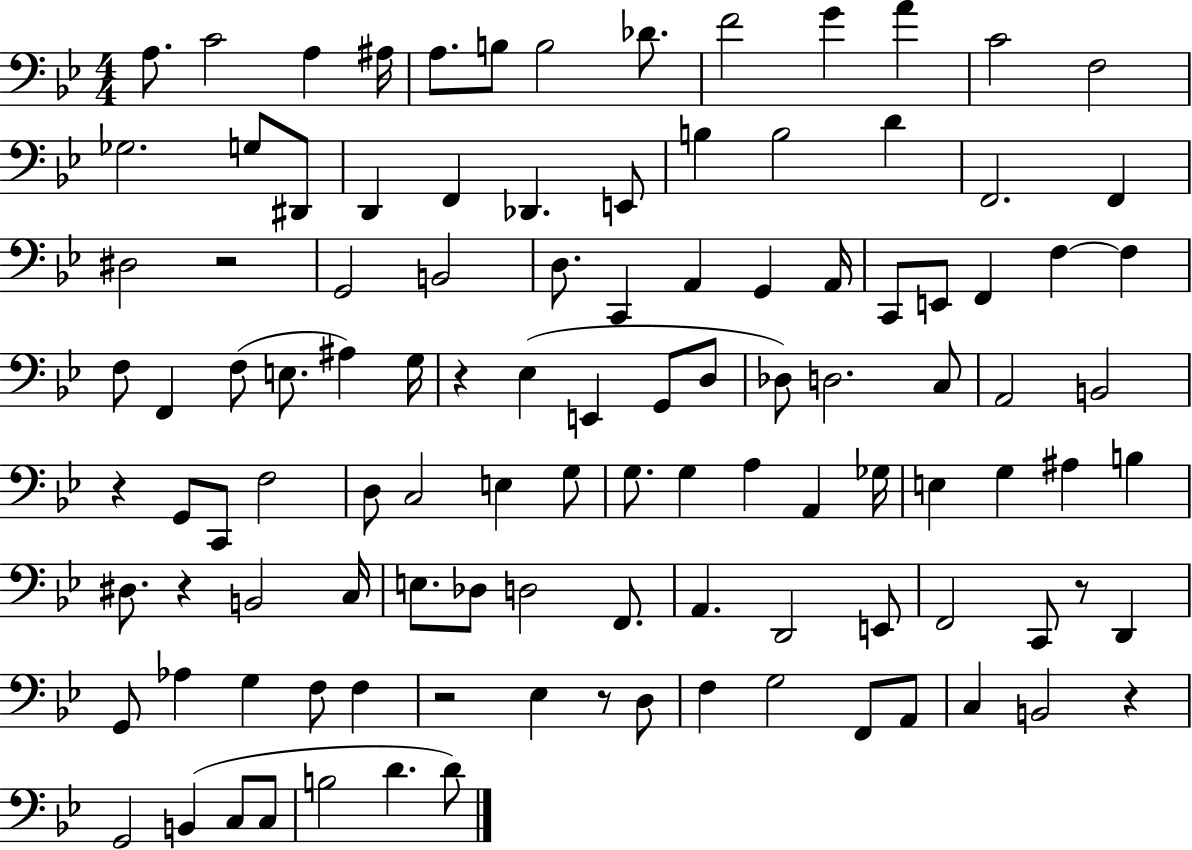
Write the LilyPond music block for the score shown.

{
  \clef bass
  \numericTimeSignature
  \time 4/4
  \key bes \major
  a8. c'2 a4 ais16 | a8. b8 b2 des'8. | f'2 g'4 a'4 | c'2 f2 | \break ges2. g8 dis,8 | d,4 f,4 des,4. e,8 | b4 b2 d'4 | f,2. f,4 | \break dis2 r2 | g,2 b,2 | d8. c,4 a,4 g,4 a,16 | c,8 e,8 f,4 f4~ f4 | \break f8 f,4 f8( e8. ais4) g16 | r4 ees4( e,4 g,8 d8 | des8) d2. c8 | a,2 b,2 | \break r4 g,8 c,8 f2 | d8 c2 e4 g8 | g8. g4 a4 a,4 ges16 | e4 g4 ais4 b4 | \break dis8. r4 b,2 c16 | e8. des8 d2 f,8. | a,4. d,2 e,8 | f,2 c,8 r8 d,4 | \break g,8 aes4 g4 f8 f4 | r2 ees4 r8 d8 | f4 g2 f,8 a,8 | c4 b,2 r4 | \break g,2 b,4( c8 c8 | b2 d'4. d'8) | \bar "|."
}